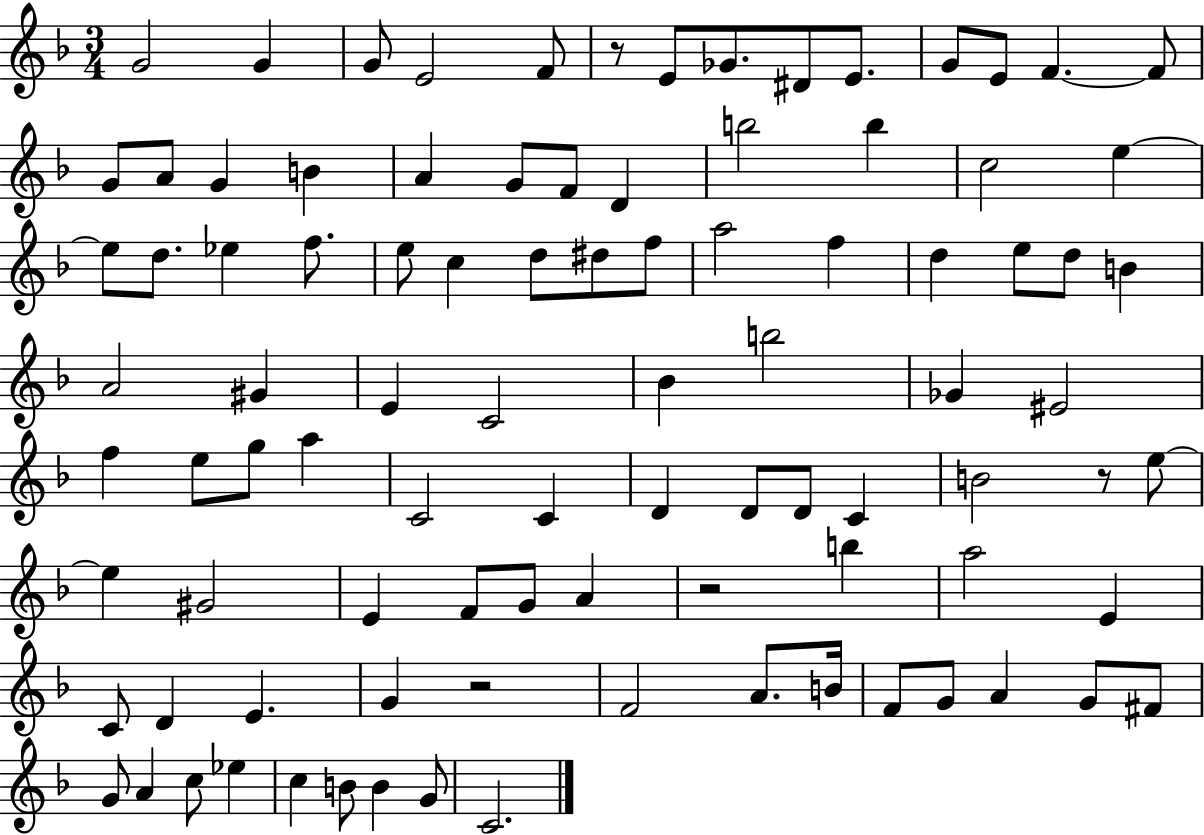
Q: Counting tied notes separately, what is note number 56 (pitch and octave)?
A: D4